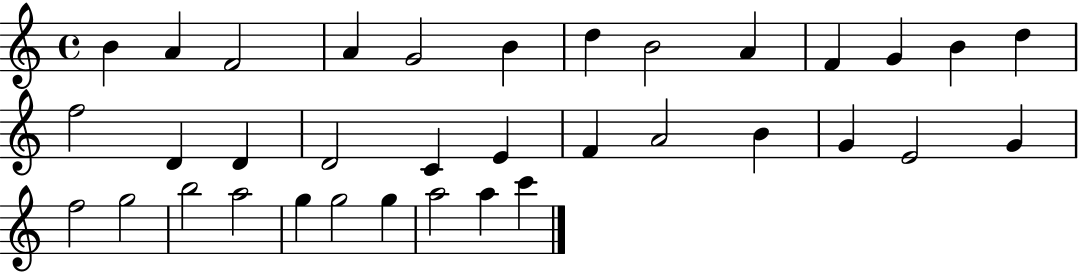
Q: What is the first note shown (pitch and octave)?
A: B4